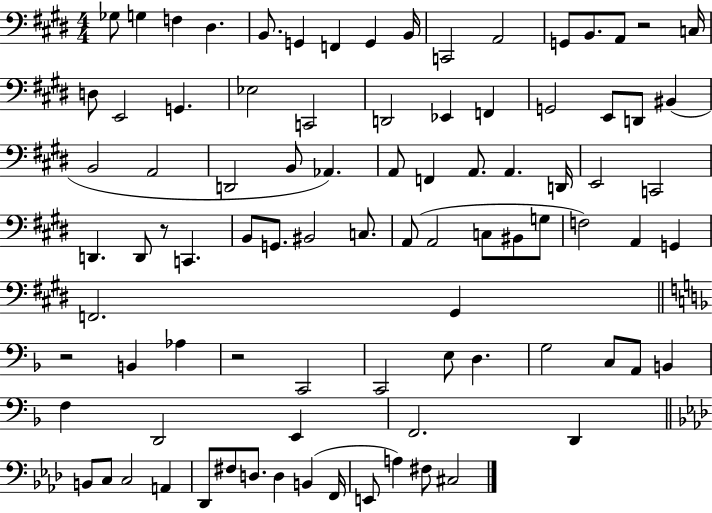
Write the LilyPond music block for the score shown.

{
  \clef bass
  \numericTimeSignature
  \time 4/4
  \key e \major
  ges8 g4 f4 dis4. | b,8. g,4 f,4 g,4 b,16 | c,2 a,2 | g,8 b,8. a,8 r2 c16 | \break d8 e,2 g,4. | ees2 c,2 | d,2 ees,4 f,4 | g,2 e,8 d,8 bis,4( | \break b,2 a,2 | d,2 b,8 aes,4.) | a,8 f,4 a,8. a,4. d,16 | e,2 c,2 | \break d,4. d,8 r8 c,4. | b,8 g,8. bis,2 c8. | a,8( a,2 c8 bis,8 g8 | f2) a,4 g,4 | \break f,2. gis,4 | \bar "||" \break \key f \major r2 b,4 aes4 | r2 c,2 | c,2 e8 d4. | g2 c8 a,8 b,4 | \break f4 d,2 e,4 | f,2. d,4 | \bar "||" \break \key aes \major b,8 c8 c2 a,4 | des,8 fis8 d8. d4 b,4( f,16 | e,8 a4) fis8 cis2 | \bar "|."
}